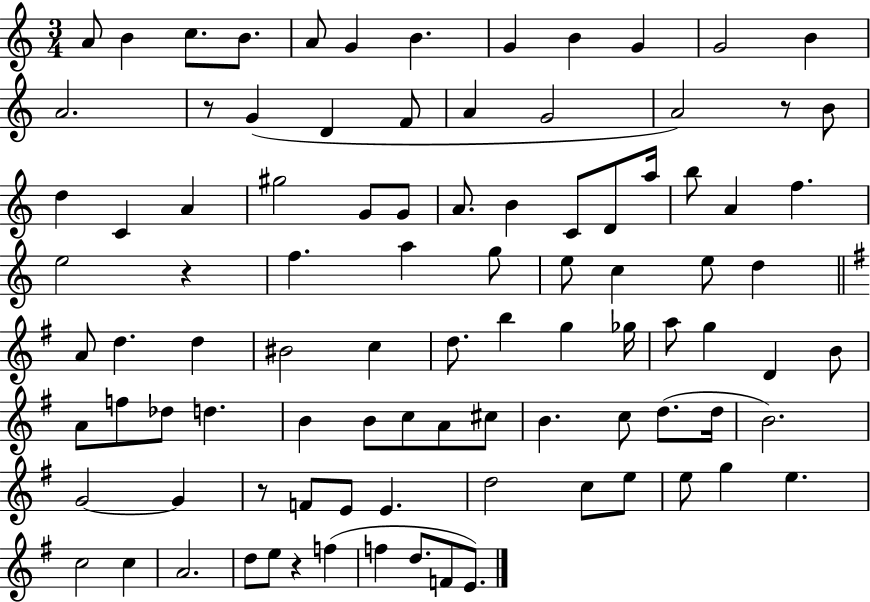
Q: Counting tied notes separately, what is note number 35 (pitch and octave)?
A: E5